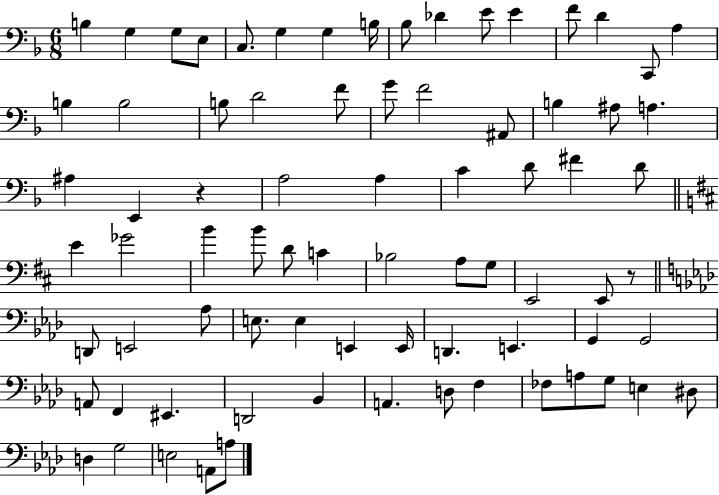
{
  \clef bass
  \numericTimeSignature
  \time 6/8
  \key f \major
  b4 g4 g8 e8 | c8. g4 g4 b16 | bes8 des'4 e'8 e'4 | f'8 d'4 c,8 a4 | \break b4 b2 | b8 d'2 f'8 | g'8 f'2 ais,8 | b4 ais8 a4. | \break ais4 e,4 r4 | a2 a4 | c'4 d'8 fis'4 d'8 | \bar "||" \break \key b \minor e'4 ges'2 | b'4 b'8 d'8 c'4 | bes2 a8 g8 | e,2 e,8 r8 | \break \bar "||" \break \key f \minor d,8 e,2 aes8 | e8. e4 e,4 e,16 | d,4. e,4. | g,4 g,2 | \break a,8 f,4 eis,4. | d,2 bes,4 | a,4. d8 f4 | fes8 a8 g8 e4 dis8 | \break d4 g2 | e2 a,8 a8 | \bar "|."
}